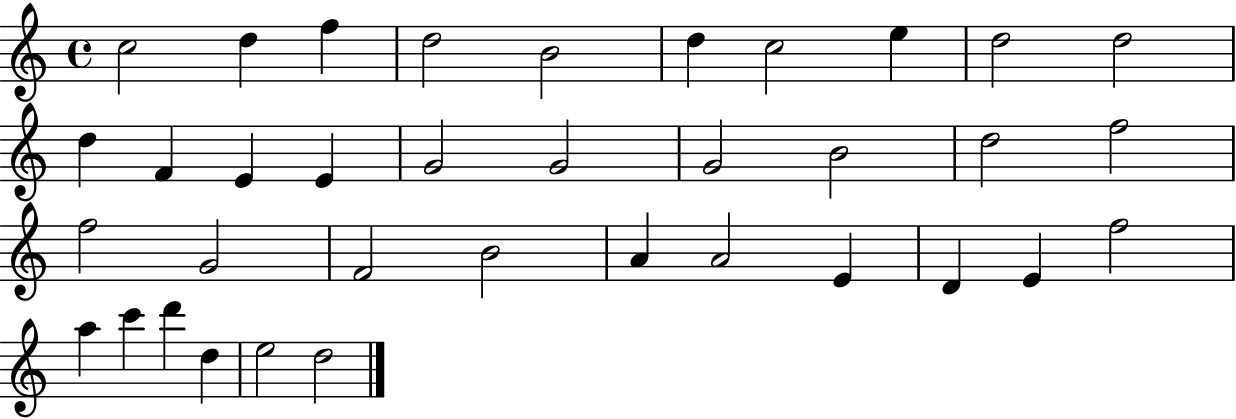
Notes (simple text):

C5/h D5/q F5/q D5/h B4/h D5/q C5/h E5/q D5/h D5/h D5/q F4/q E4/q E4/q G4/h G4/h G4/h B4/h D5/h F5/h F5/h G4/h F4/h B4/h A4/q A4/h E4/q D4/q E4/q F5/h A5/q C6/q D6/q D5/q E5/h D5/h